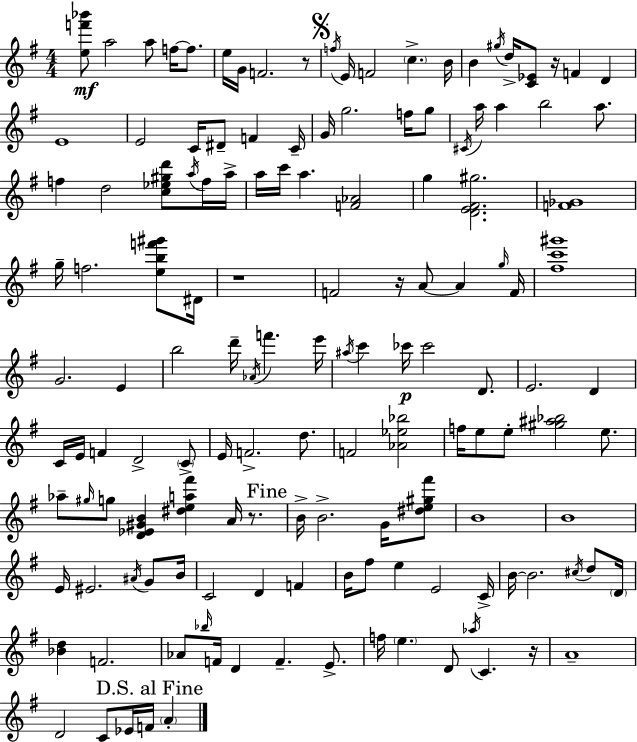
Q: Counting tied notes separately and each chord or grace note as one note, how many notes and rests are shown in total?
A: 141